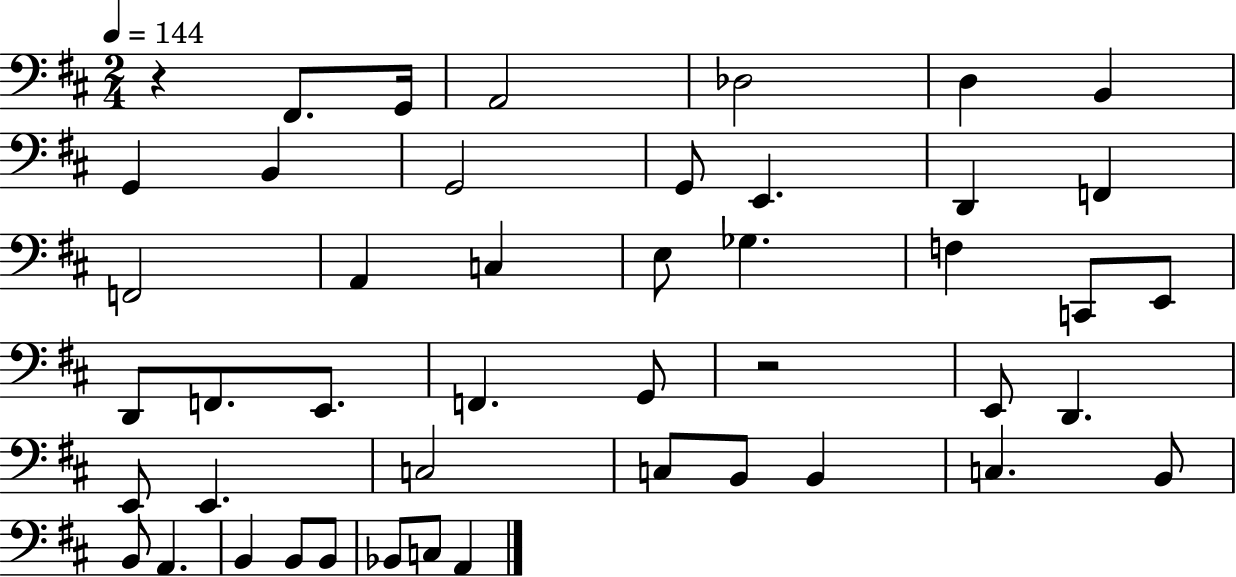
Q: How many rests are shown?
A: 2